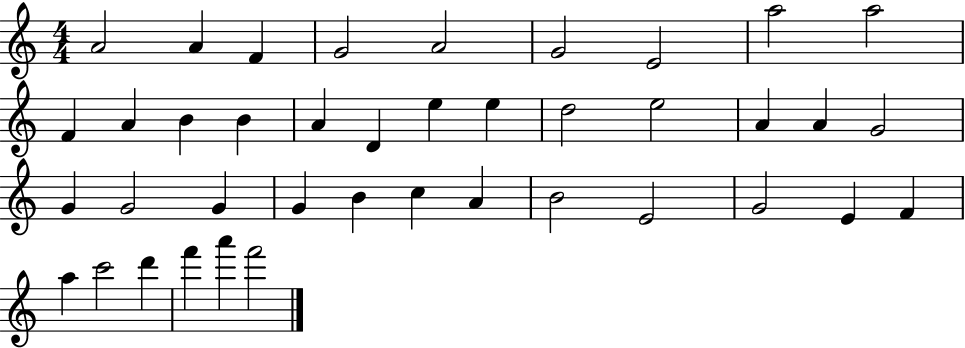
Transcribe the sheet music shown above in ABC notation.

X:1
T:
M:4/4
L:1/8
K:C
A4 A2 F2 | G4 A4 | G4 E4 | a4 a4 |
F2 A2 B2 B2 | A2 D2 e2 e2 | d4 e4 | A2 A2 G4 |
G2 G4 G2 | G2 B2 c2 A2 | B4 E4 | G4 E2 F2 |
a2 c'4 d'2 | f'2 a'2 f'4 |]